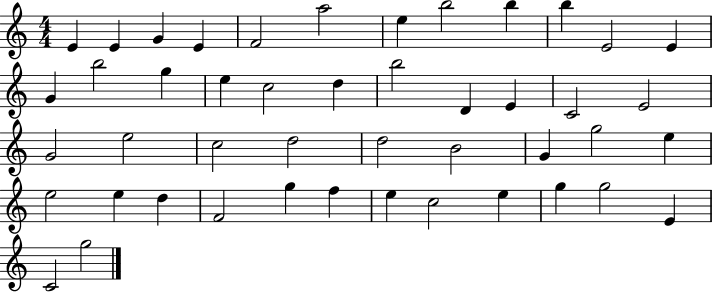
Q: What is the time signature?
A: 4/4